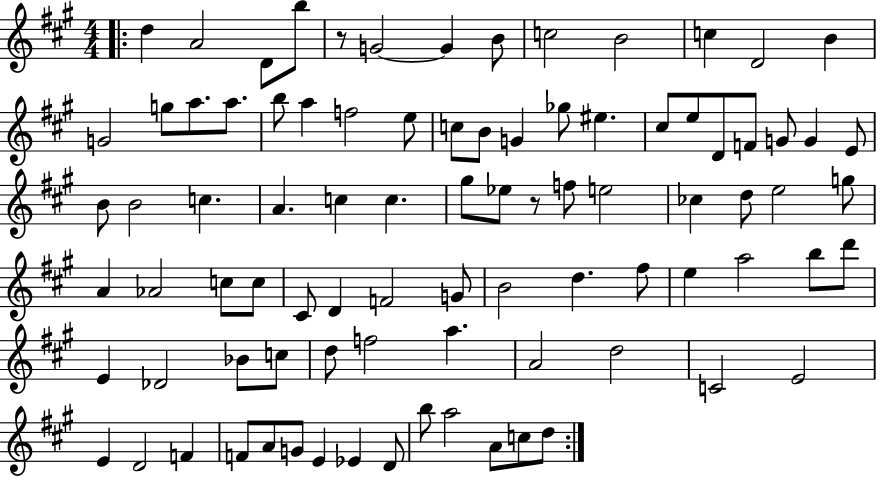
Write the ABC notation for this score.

X:1
T:
M:4/4
L:1/8
K:A
|: d2 A4 D b | z =G4- =G2 B | =c4 B4 | =c2 D4 B2 |
=G4 =g a3/2 a3/2 | b a2 =f4 e | =c B =G2 _g ^e3 | c e D =F =G =G2 E |
B B4 =c3 | A3 =c2 =c3 | g _e z =f =e4 | _c2 d e4 =g |
A2 _A4 =c =c | C D2 =F4 =G | B4 d3 f | e2 a4 b d' |
E2 _D4 _B =c | d =f4 a3 | A4 d4 | =C4 E4 |
E2 D4 =F2 | =F A =G E2 _E2 D | b a4 A =c d :|